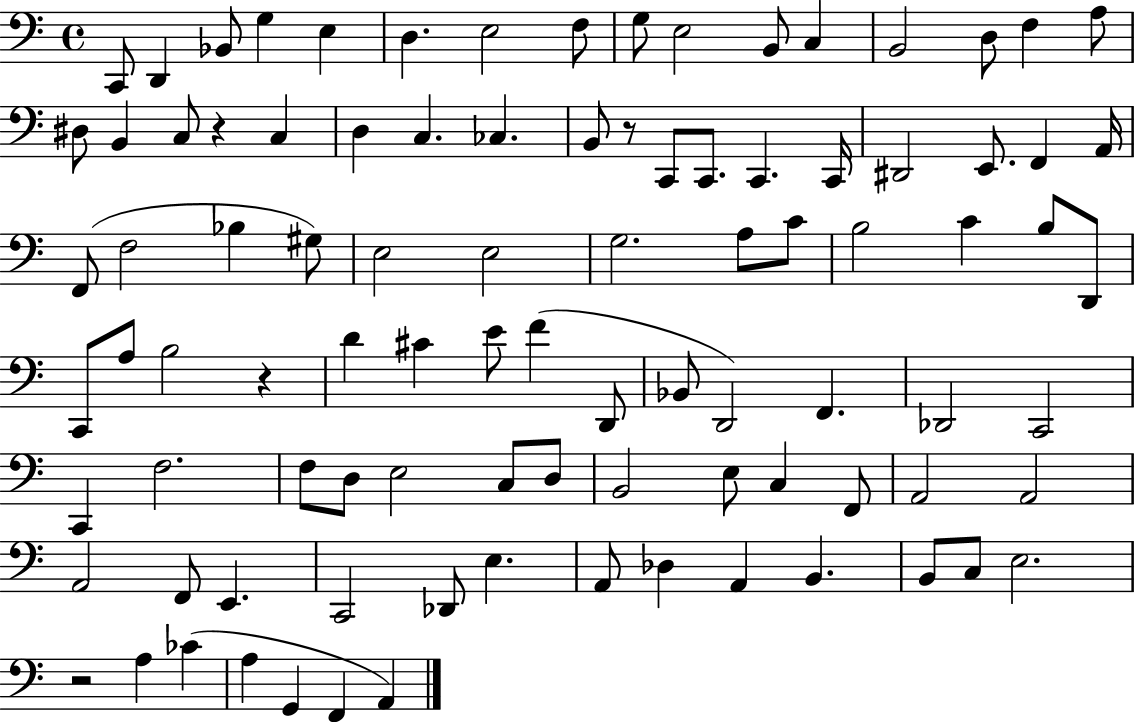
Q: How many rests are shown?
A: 4